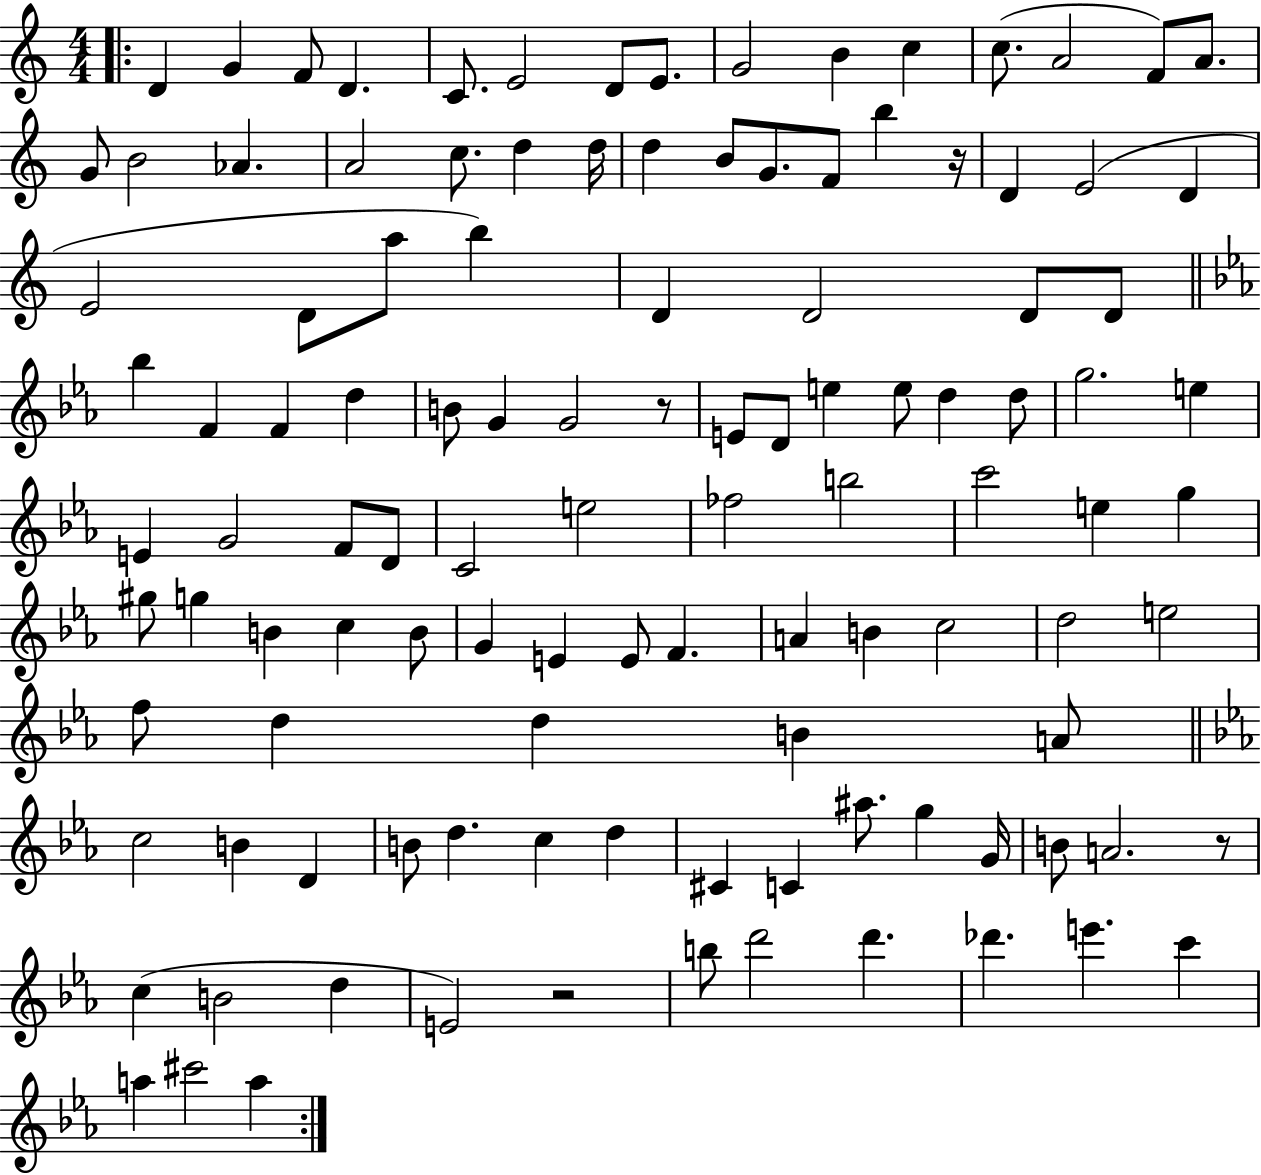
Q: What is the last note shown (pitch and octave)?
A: A5